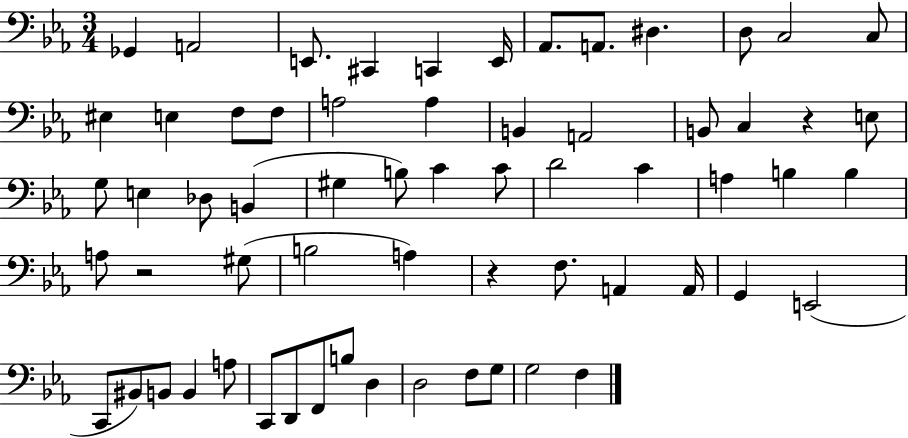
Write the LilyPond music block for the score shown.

{
  \clef bass
  \numericTimeSignature
  \time 3/4
  \key ees \major
  ges,4 a,2 | e,8. cis,4 c,4 e,16 | aes,8. a,8. dis4. | d8 c2 c8 | \break eis4 e4 f8 f8 | a2 a4 | b,4 a,2 | b,8 c4 r4 e8 | \break g8 e4 des8 b,4( | gis4 b8) c'4 c'8 | d'2 c'4 | a4 b4 b4 | \break a8 r2 gis8( | b2 a4) | r4 f8. a,4 a,16 | g,4 e,2( | \break c,8 bis,8) b,8 b,4 a8 | c,8 d,8 f,8 b8 d4 | d2 f8 g8 | g2 f4 | \break \bar "|."
}